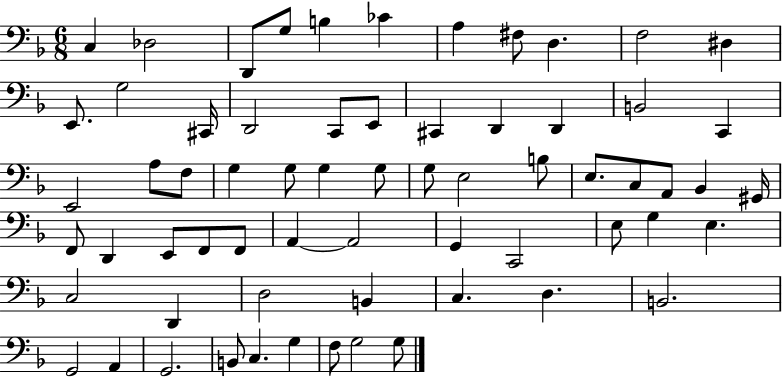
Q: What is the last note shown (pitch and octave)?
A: G3